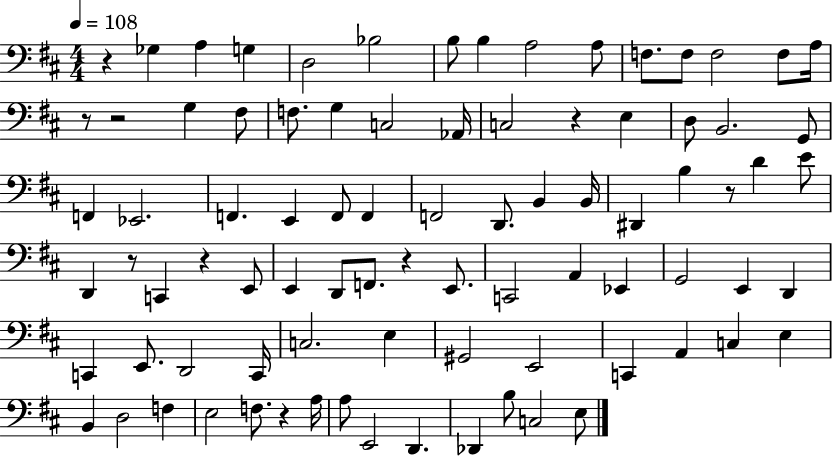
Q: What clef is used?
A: bass